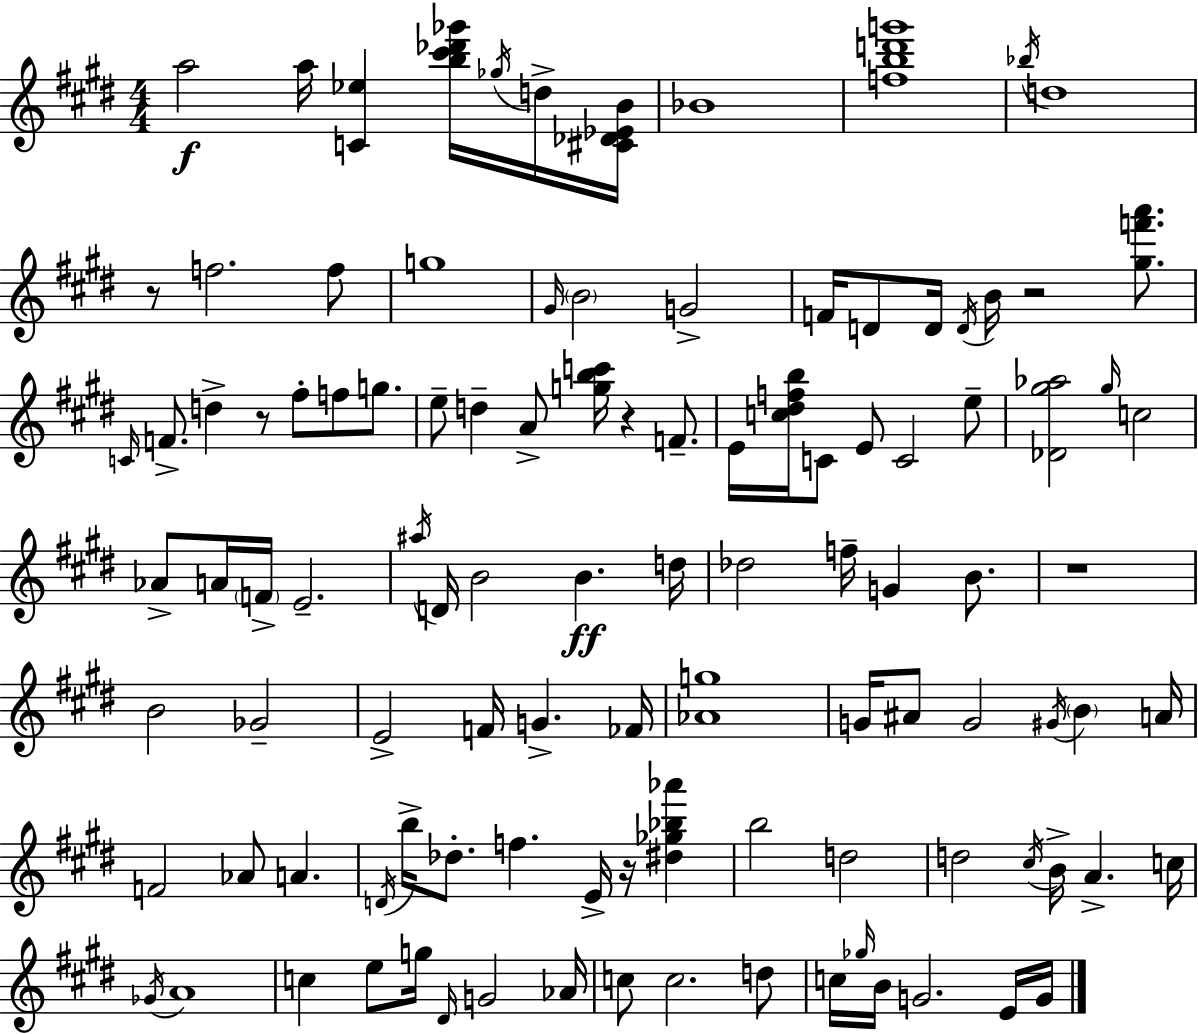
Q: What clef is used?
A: treble